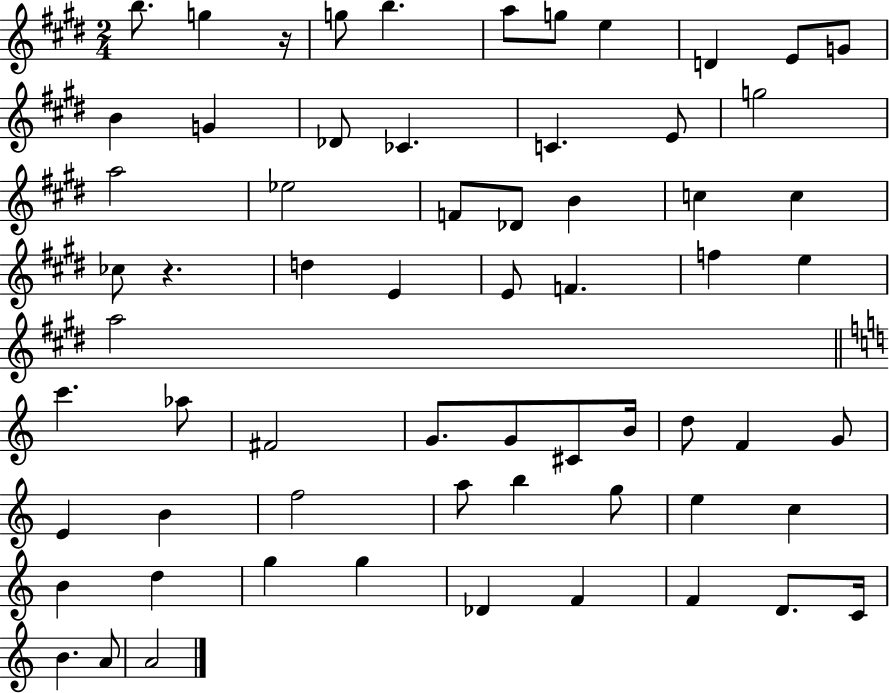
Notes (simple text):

B5/e. G5/q R/s G5/e B5/q. A5/e G5/e E5/q D4/q E4/e G4/e B4/q G4/q Db4/e Cb4/q. C4/q. E4/e G5/h A5/h Eb5/h F4/e Db4/e B4/q C5/q C5/q Cb5/e R/q. D5/q E4/q E4/e F4/q. F5/q E5/q A5/h C6/q. Ab5/e F#4/h G4/e. G4/e C#4/e B4/s D5/e F4/q G4/e E4/q B4/q F5/h A5/e B5/q G5/e E5/q C5/q B4/q D5/q G5/q G5/q Db4/q F4/q F4/q D4/e. C4/s B4/q. A4/e A4/h